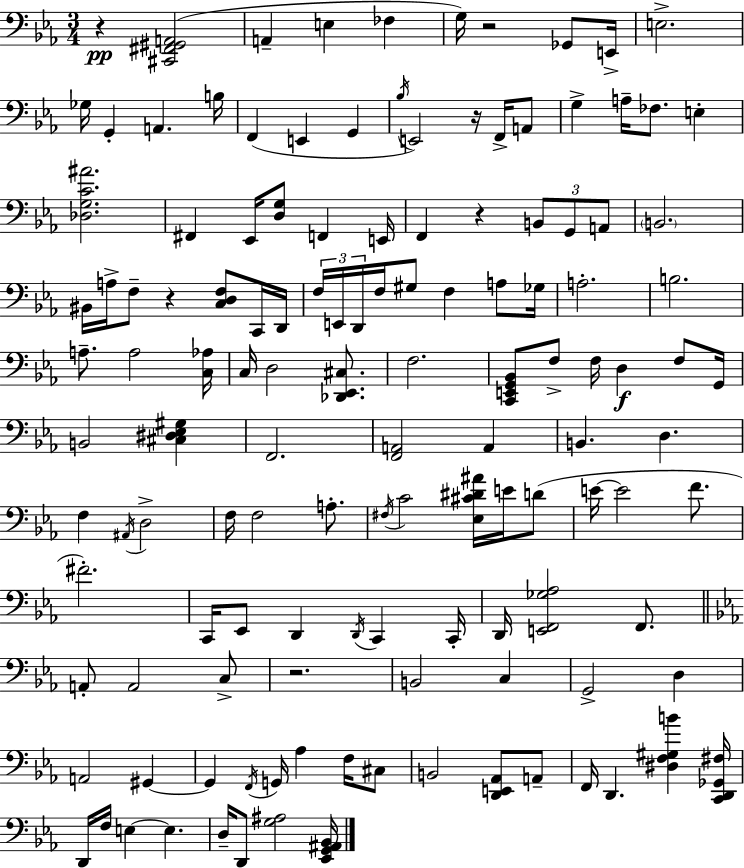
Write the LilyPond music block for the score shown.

{
  \clef bass
  \numericTimeSignature
  \time 3/4
  \key ees \major
  r4\pp <cis, fis, gis, a,>2( | a,4-- e4 fes4 | g16) r2 ges,8 e,16-> | e2.-> | \break ges16 g,4-. a,4. b16 | f,4( e,4 g,4 | \acciaccatura { bes16 } e,2) r16 f,16-> a,8 | g4-> a16-- fes8. e4-. | \break <des g c' ais'>2. | fis,4 ees,16 <d g>8 f,4 e,16 | f,4 r4 \tuplet 3/2 { b,8 g,8 a,8 } | \parenthesize b,2. | \break bis,16 a16-> f8-- r4 <c d f>8 c,16 d,16 | \tuplet 3/2 { f16 e,16 d,16 } f16 gis8 f4 a8 ges16 | a2.-. | b2. | \break a8.-- a2 <c aes>16 | c16 d2 <des, ees, cis>8. | f2. | <c, e, g, bes,>8 f8-> f16 d4\f f8 g,16 | \break b,2 <cis dis ees gis>4 | f,2. | <f, a,>2 a,4 | b,4. d4. | \break f4 \acciaccatura { ais,16 } d2-> | f16 f2 a8.-. | \acciaccatura { fis16 } c'2 <ees cis' dis' ais'>16 e'16 d'8( | e'16~ e'2 f'8. | \break fis'2.-.) | c,16 ees,8 d,4 \acciaccatura { d,16 } c,4 c,16-. | d,16 <e, f, ges aes>2 f,8. | \bar "||" \break \key ees \major a,8-. a,2 c8-> | r2. | b,2 c4 | g,2-> d4 | \break a,2 gis,4~ | gis,4 \acciaccatura { f,16 } g,16 aes4 f16 cis8 | b,2 <d, e, aes,>8 a,8-- | f,16 d,4. <dis f gis b'>4 <c, d, ges, fis>16 | \break d,16 f16 e4~ e4. | d16-- d,8 <g ais>2 <ees, g, ais, bes,>16 | \bar "|."
}